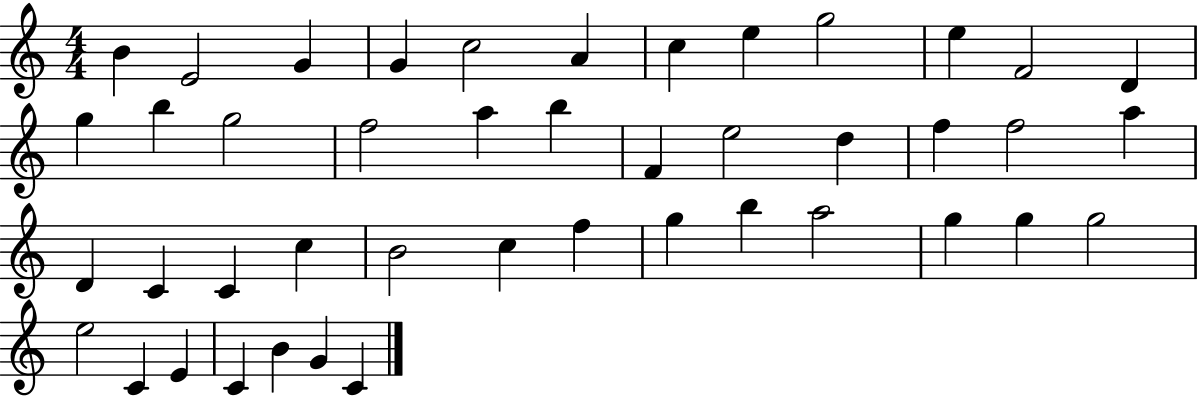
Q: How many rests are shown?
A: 0